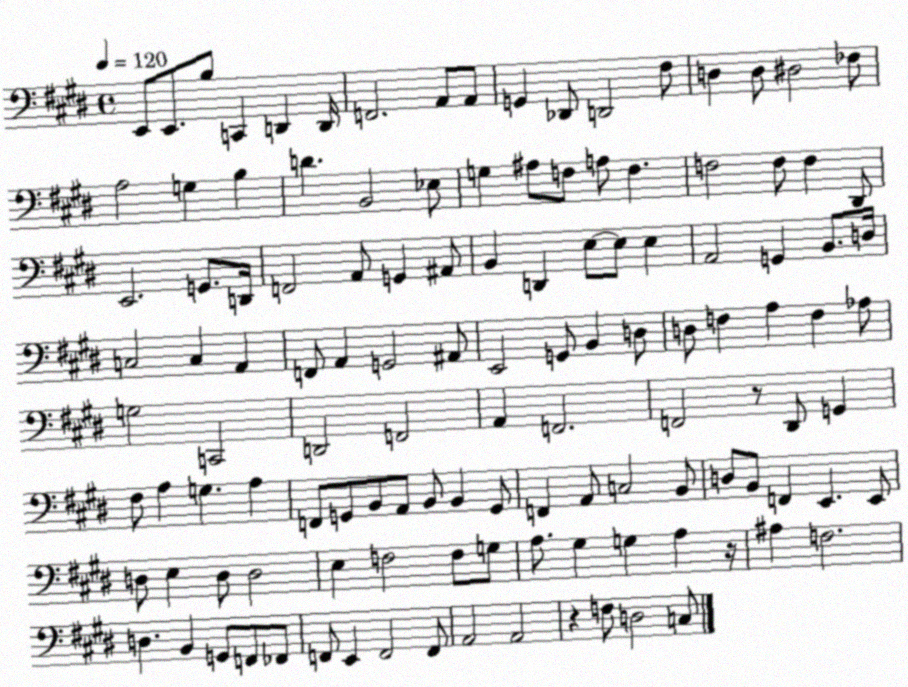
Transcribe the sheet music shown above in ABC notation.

X:1
T:
M:C
L:1/8
Q:1/4=120
K:E clef=bass
E,, E,,3/2 B, =C,,2 =D,,2 =D,,/2 | =F,,6 A,, A,, | =G,,2 _D,, =D,,4 F, | =D,2 =D, ^D,4 _F, |
A,4 =G,2 B,2 | =D3 B,,4 _E, | =G,2 ^A, =F, =A, =F,3 | =F,4 =F, =F,2 D,, |
E,,6 =G,,3/2 =D,,/2 | =F,,4 A,, =G,,2 ^A,, | B,,2 =D,,2 E,- E, E,2 | A,,4 =G,,2 B,,3/2 =D,/2 |
=C,4 =C,2 A,,2 | =F,, A,,2 =G,,4 ^A,, | E,,4 =G,, B,,2 =D, | =D, =F,2 A,2 =F,2 _A, |
=G,4 =C,,4 | =D,,4 =F,,4 | A,,2 =F,,6 | =F,,4 z D,, =G,,2 |
F, A,2 =G,3 A,2 | =F,, =G,, B,, A,, B,, B,,2 =G,, | =F,,2 A,, =C,4 B,, | =D, B,, =F,,2 E,,3 E,, |
=D, E,2 =D, =D,4 | E,2 =F,4 =F, =G, | A,3/2 G,2 =G,2 A,2 z/2 | ^A,2 =F,6 |
=D,3 B,,2 =G,, =F,, _F,, | =F,, E,,2 =F,,4 =F,, | A,,4 A,,4 | z2 =F, =D,4 =C, |]